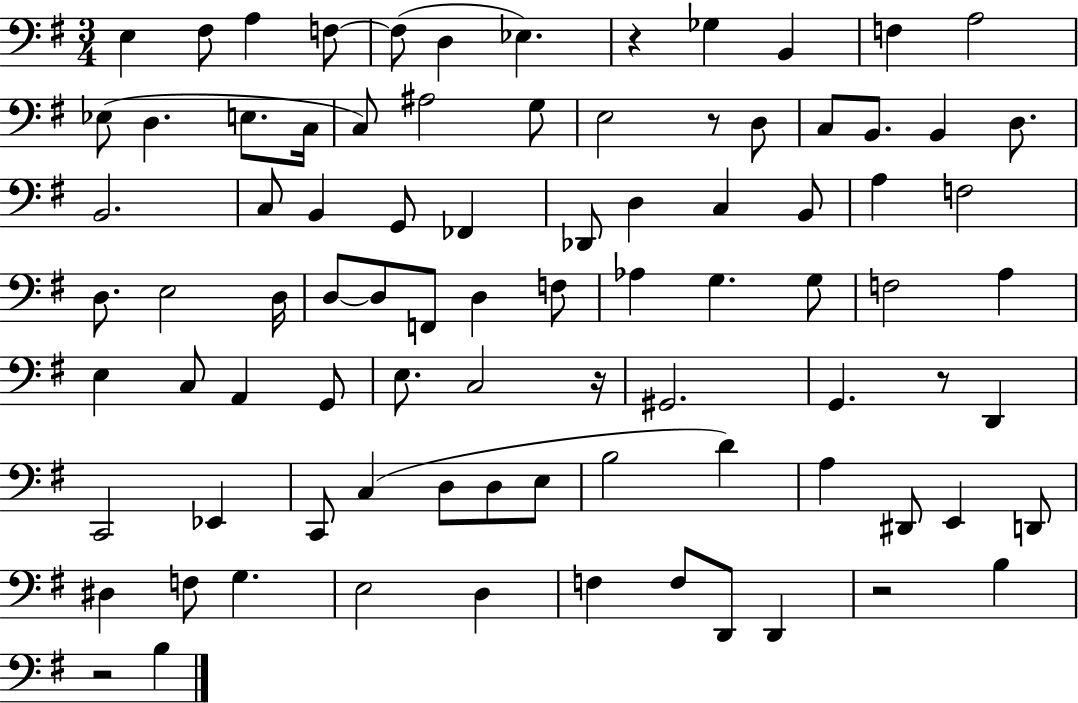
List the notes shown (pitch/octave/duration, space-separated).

E3/q F#3/e A3/q F3/e F3/e D3/q Eb3/q. R/q Gb3/q B2/q F3/q A3/h Eb3/e D3/q. E3/e. C3/s C3/e A#3/h G3/e E3/h R/e D3/e C3/e B2/e. B2/q D3/e. B2/h. C3/e B2/q G2/e Fb2/q Db2/e D3/q C3/q B2/e A3/q F3/h D3/e. E3/h D3/s D3/e D3/e F2/e D3/q F3/e Ab3/q G3/q. G3/e F3/h A3/q E3/q C3/e A2/q G2/e E3/e. C3/h R/s G#2/h. G2/q. R/e D2/q C2/h Eb2/q C2/e C3/q D3/e D3/e E3/e B3/h D4/q A3/q D#2/e E2/q D2/e D#3/q F3/e G3/q. E3/h D3/q F3/q F3/e D2/e D2/q R/h B3/q R/h B3/q